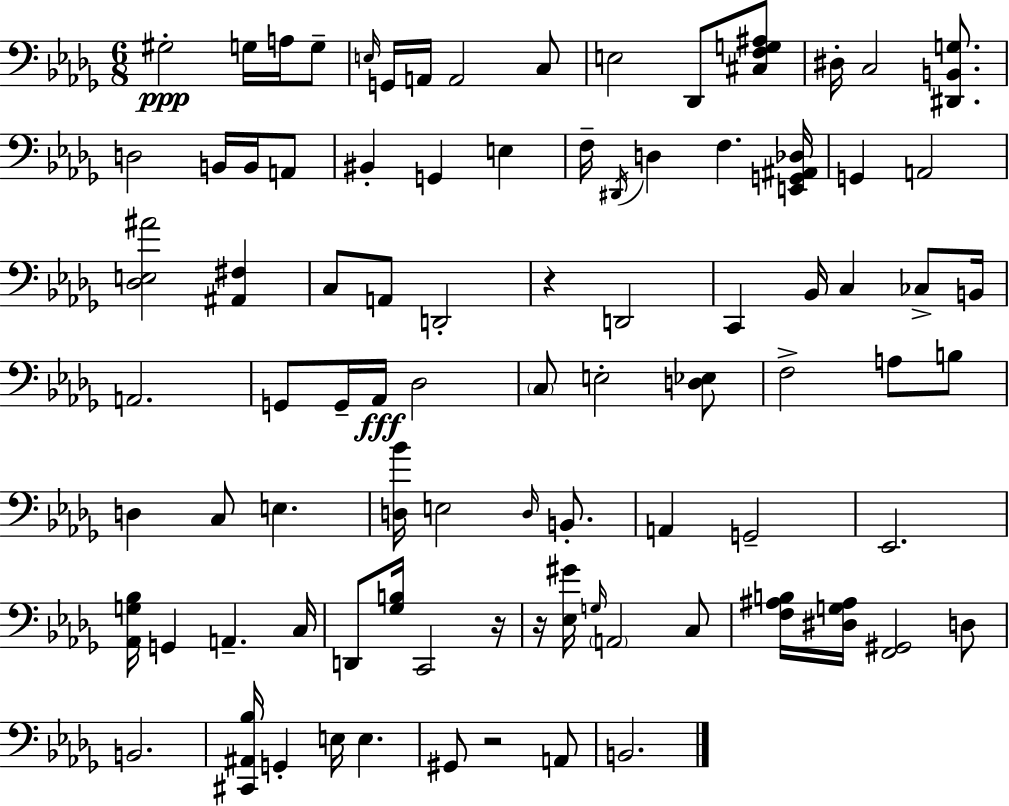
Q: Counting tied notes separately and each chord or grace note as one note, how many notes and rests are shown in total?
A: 88